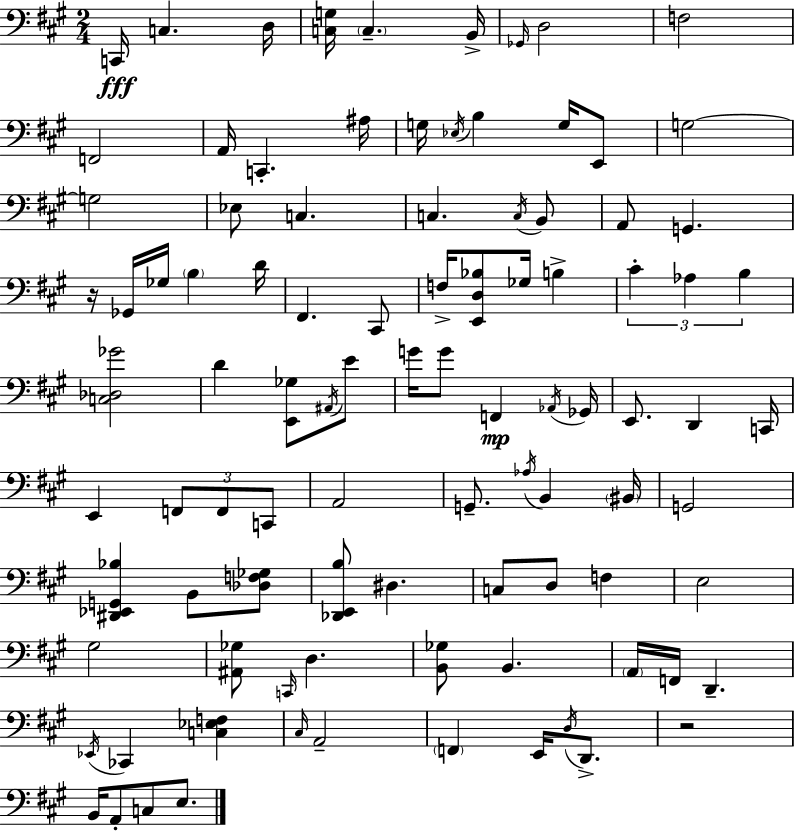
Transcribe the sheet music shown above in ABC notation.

X:1
T:
M:2/4
L:1/8
K:A clef=bass
!fff!=C,,/2 =C,3 D,/2 | [=C,=G,]/2 !tenuto!=C,3 !accent!B,,/2 | {_G,,/2} D,4 | =F,4 |
=F,,4 | A,,/2 .=C,,3 ^A,/2 | =G,/2 {/_E,/2} B,2 =G,/2 =E,, | =G,4- |
=G,4 | _E, =C,3 | =C,3 {/=C,/2} B,, | A,, =G,,3 |
z/2 _G,,/2 _G,/2 B,2 D/2 | F,,3 C,, | !accent!=F,/2 [E,,D,_B,] _G,/2 !accent!=B,2 | (3.C2 _A,2 B,2 |
[=C,_D,_G]4 | D2 [E,,_G,] {/^A,,/2} E | =G/2 =G !mp!=F,,2 {/_A,,/2} _G,,/2 | E,,3/2 D,,2 =C,,/2 |
E,,2 (3=F,, =F,, =C,, | A,,4 | !tenuto!=G,,3/2 {/_A,/2} B,,2 ^B,,/2 | =G,,4 |
[^D,,_E,,=G,,_B,]2 =B,, [_D,=F,_G,] | [_D,,E,,B,] ^D,3 | =C, D, =F,2 | E,4 |
G,4 | [^A,,_G,] {=C,,/2} D,3 | [B,,_G,] B,,3 | A,,/2 =F,,/2 !tenuto!D,,3 |
{/_E,,/2} _C,,2 [=C,_E,=F,]2 | {C,/2} !tenuto!A,,4 | =F,,2 E,,/2 {/D,/2} !accent!D,,3/2 | z4 |
B,,/2 .A,, =C, E,3/2 |]